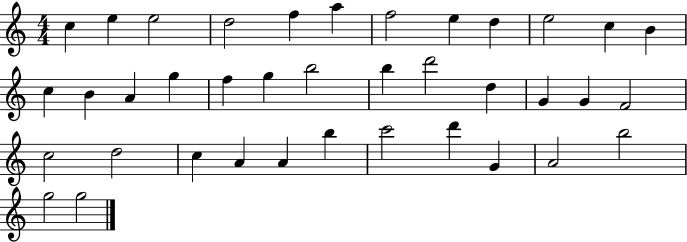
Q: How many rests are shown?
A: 0